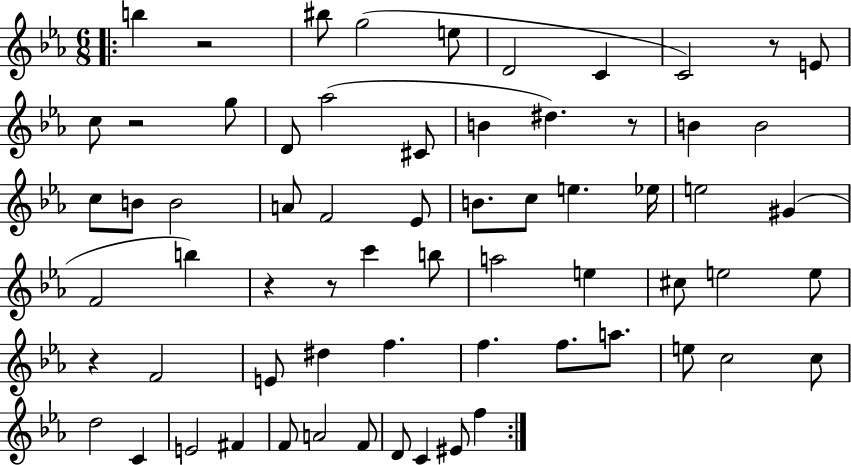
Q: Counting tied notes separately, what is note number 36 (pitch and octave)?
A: C#5